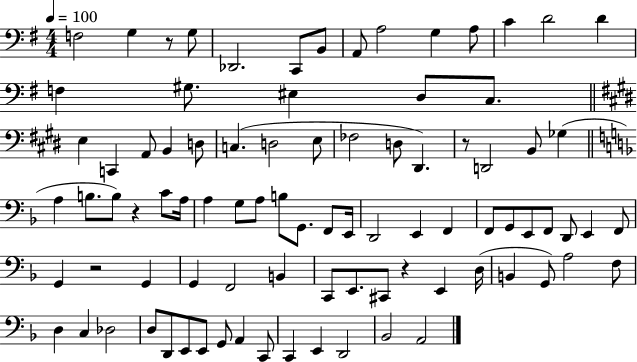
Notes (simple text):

F3/h G3/q R/e G3/e Db2/h. C2/e B2/e A2/e A3/h G3/q A3/e C4/q D4/h D4/q F3/q G#3/e. E#3/q D3/e C3/e. E3/q C2/q A2/e B2/q D3/e C3/q. D3/h E3/e Fb3/h D3/e D#2/q. R/e D2/h B2/e Gb3/q A3/q B3/e. B3/e R/q C4/e A3/s A3/q G3/e A3/e B3/e G2/e. F2/e E2/s D2/h E2/q F2/q F2/e G2/e E2/e F2/e D2/e E2/q F2/e G2/q R/h G2/q G2/q F2/h B2/q C2/e E2/e. C#2/e R/q E2/q D3/s B2/q G2/e A3/h F3/e D3/q C3/q Db3/h D3/e D2/e E2/e E2/e G2/e A2/q C2/e C2/q E2/q D2/h Bb2/h A2/h